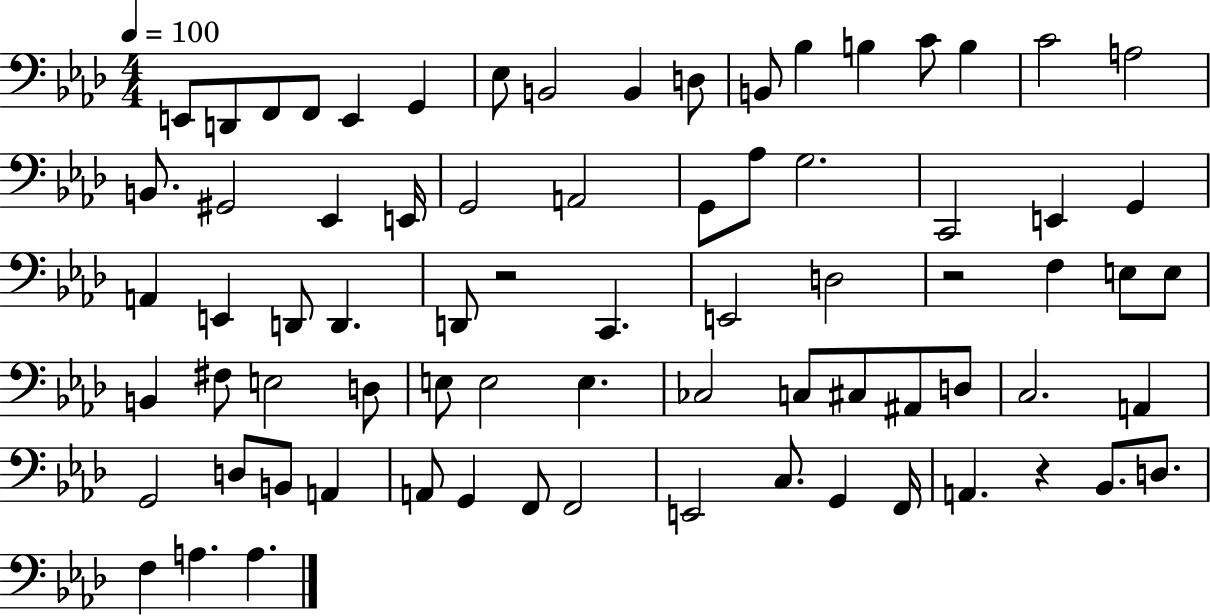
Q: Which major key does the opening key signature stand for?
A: Ab major